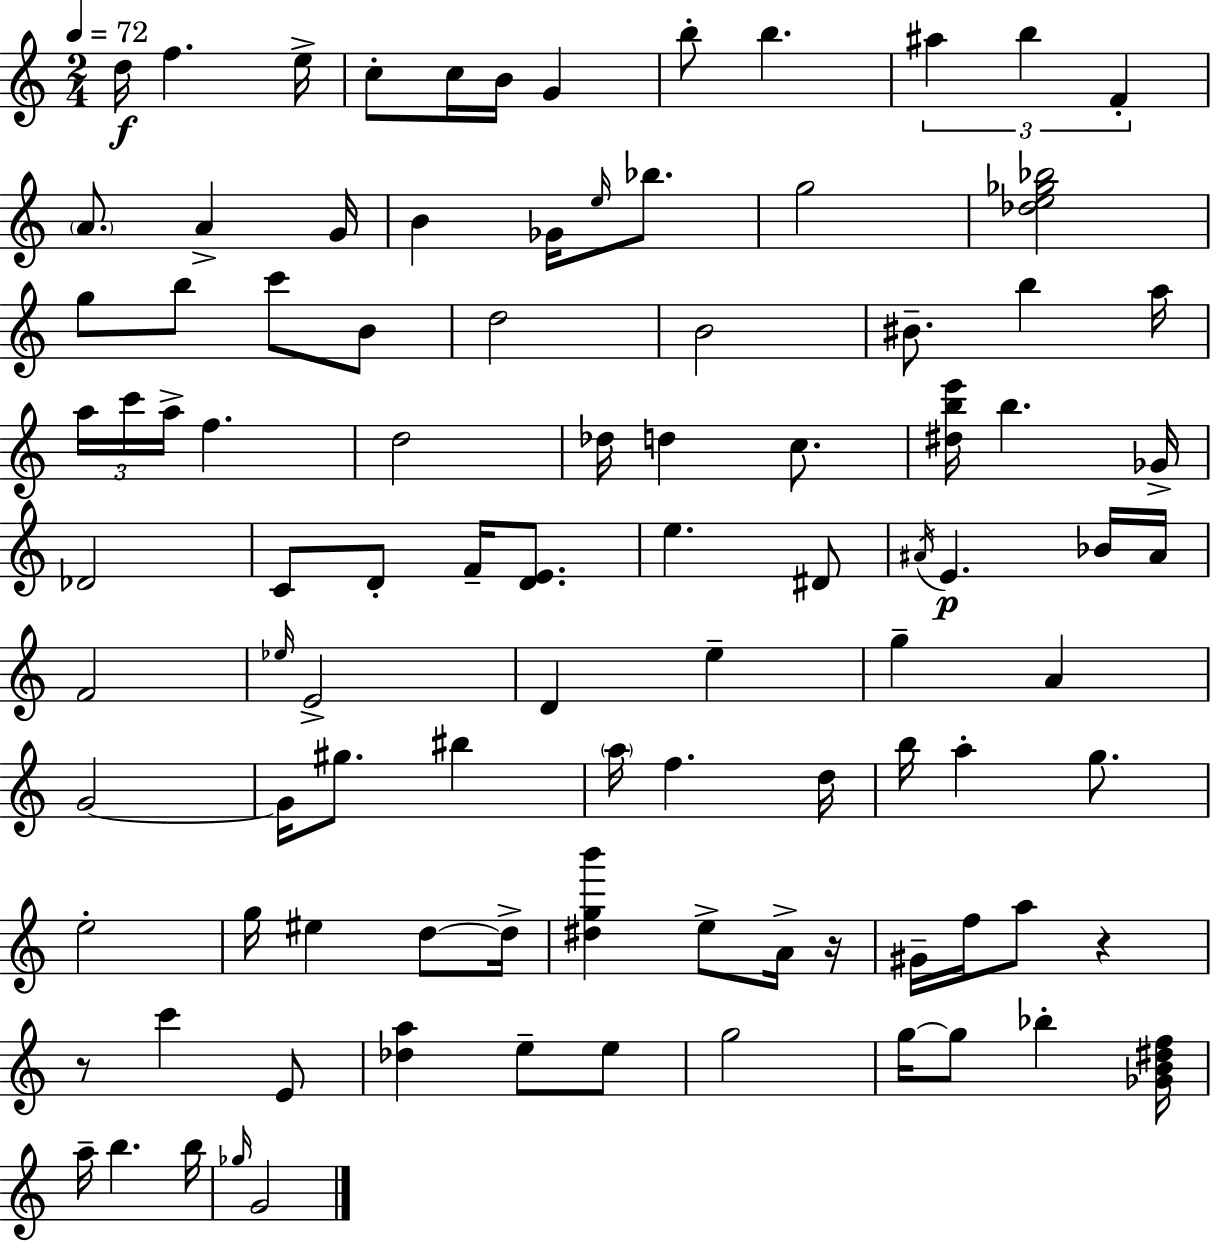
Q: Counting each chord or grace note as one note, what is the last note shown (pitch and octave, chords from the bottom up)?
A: G4